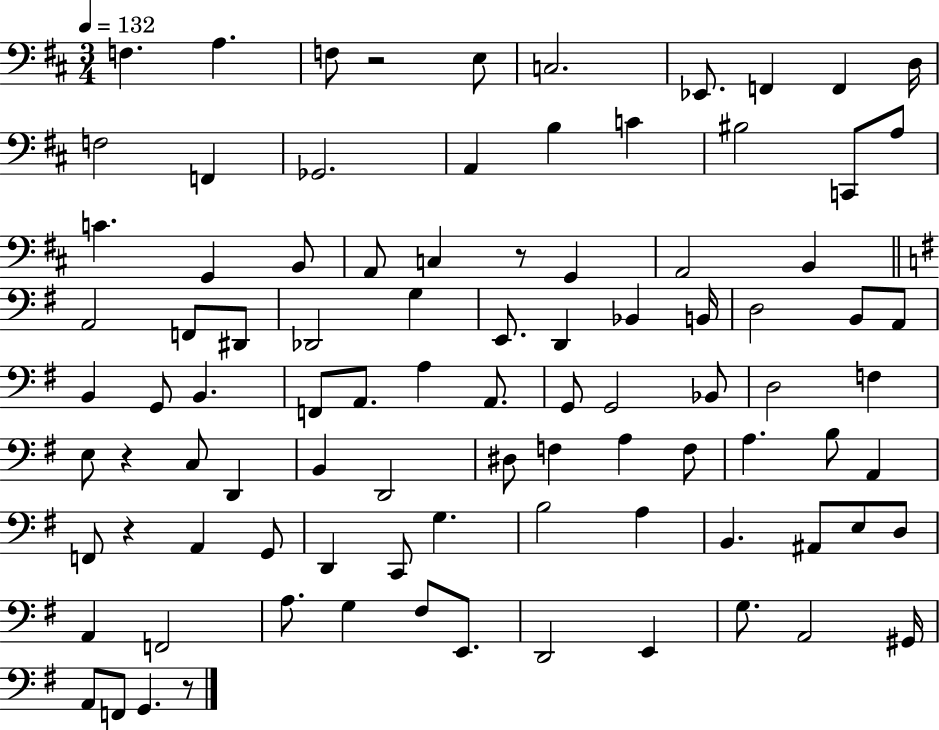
{
  \clef bass
  \numericTimeSignature
  \time 3/4
  \key d \major
  \tempo 4 = 132
  f4. a4. | f8 r2 e8 | c2. | ees,8. f,4 f,4 d16 | \break f2 f,4 | ges,2. | a,4 b4 c'4 | bis2 c,8 a8 | \break c'4. g,4 b,8 | a,8 c4 r8 g,4 | a,2 b,4 | \bar "||" \break \key e \minor a,2 f,8 dis,8 | des,2 g4 | e,8. d,4 bes,4 b,16 | d2 b,8 a,8 | \break b,4 g,8 b,4. | f,8 a,8. a4 a,8. | g,8 g,2 bes,8 | d2 f4 | \break e8 r4 c8 d,4 | b,4 d,2 | dis8 f4 a4 f8 | a4. b8 a,4 | \break f,8 r4 a,4 g,8 | d,4 c,8 g4. | b2 a4 | b,4. ais,8 e8 d8 | \break a,4 f,2 | a8. g4 fis8 e,8. | d,2 e,4 | g8. a,2 gis,16 | \break a,8 f,8 g,4. r8 | \bar "|."
}